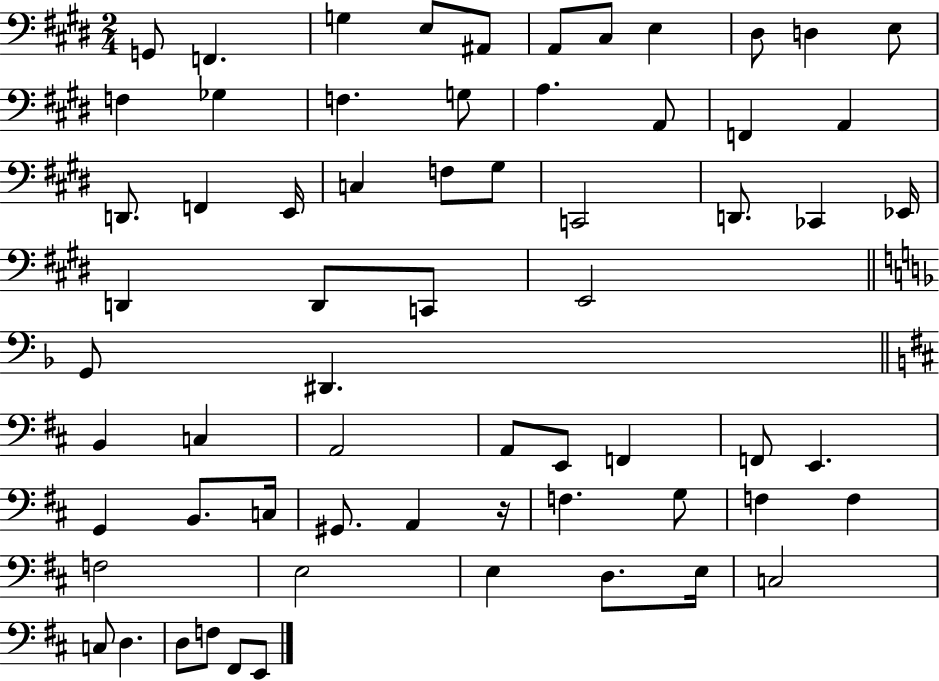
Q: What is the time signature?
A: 2/4